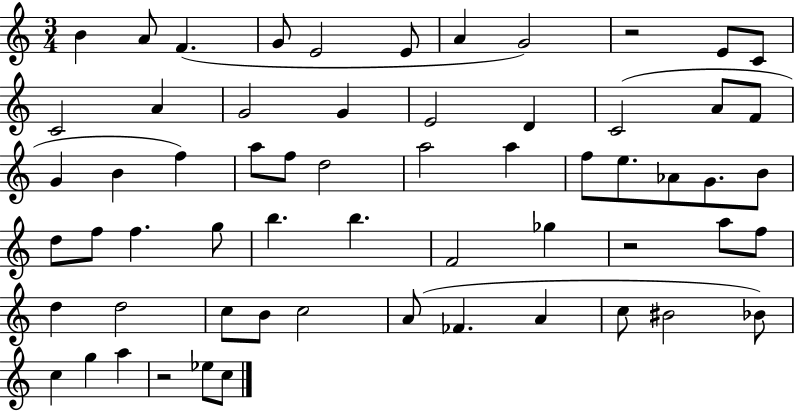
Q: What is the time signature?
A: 3/4